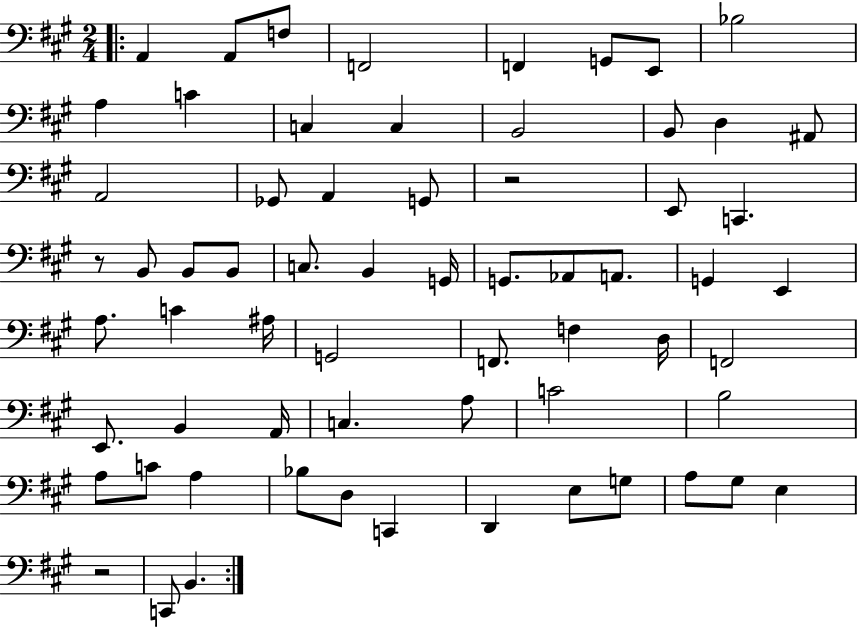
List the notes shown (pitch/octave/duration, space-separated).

A2/q A2/e F3/e F2/h F2/q G2/e E2/e Bb3/h A3/q C4/q C3/q C3/q B2/h B2/e D3/q A#2/e A2/h Gb2/e A2/q G2/e R/h E2/e C2/q. R/e B2/e B2/e B2/e C3/e. B2/q G2/s G2/e. Ab2/e A2/e. G2/q E2/q A3/e. C4/q A#3/s G2/h F2/e. F3/q D3/s F2/h E2/e. B2/q A2/s C3/q. A3/e C4/h B3/h A3/e C4/e A3/q Bb3/e D3/e C2/q D2/q E3/e G3/e A3/e G#3/e E3/q R/h C2/e B2/q.